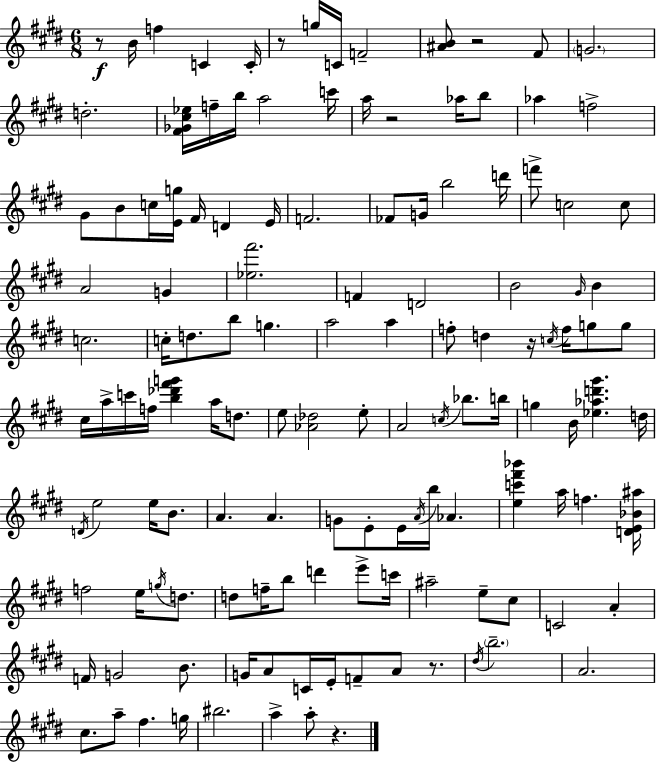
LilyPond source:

{
  \clef treble
  \numericTimeSignature
  \time 6/8
  \key e \major
  r8\f b'16 f''4 c'4 c'16-. | r8 g''16 c'16 f'2-- | <ais' b'>8 r2 fis'8 | \parenthesize g'2. | \break d''2.-. | <fis' ges' cis'' ees''>16 f''16-- b''16 a''2 c'''16 | a''16 r2 aes''16 b''8 | aes''4 f''2-> | \break gis'8 b'8 c''16 <e' g''>16 fis'16 d'4 e'16 | f'2. | fes'8 g'16 b''2 d'''16 | f'''8-> c''2 c''8 | \break a'2 g'4 | <ees'' fis'''>2. | f'4 d'2 | b'2 \grace { gis'16 } b'4 | \break c''2. | c''16-. d''8. b''8 g''4. | a''2 a''4 | f''8-. d''4 r16 \acciaccatura { c''16 } f''16 g''8 g''8 | \break cis''16 a''16-> c'''16 f''16 <b'' des''' fis''' g'''>4 a''16 d''8. | e''8 <aes' des''>2 e''8-. | a'2 \acciaccatura { c''16 } bes''8. b''16 | g''4 b'16 <ees'' aes'' d''' gis'''>4. d''16 | \break \acciaccatura { d'16 } e''2 e''16 b'8. | a'4. a'4. | g'8 e'8-. e'16 \acciaccatura { a'16 } b''16 aes'4. | <e'' c''' fis''' bes'''>4 a''16 f''4. <d' e' bes' ais''>16 | \break f''2 e''16 \acciaccatura { g''16 } d''8. | d''8 f''16-- b''8 d'''4 e'''8-> c'''16 | ais''2-- e''8-- cis''8 | c'2 a'4-. | \break f'16 g'2 b'8. | g'16 a'8 c'16 e'16-. f'8-- a'8 r8. | \acciaccatura { dis''16 } \parenthesize b''2.-- | a'2. | \break cis''8. a''8-- fis''4. g''16 | bis''2. | a''4-> a''8-. r4. | \bar "|."
}